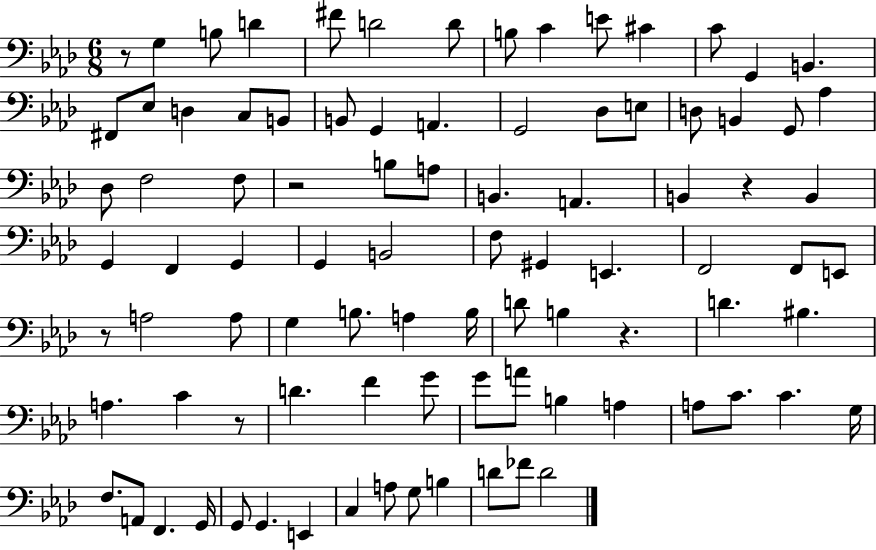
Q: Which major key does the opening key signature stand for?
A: Ab major